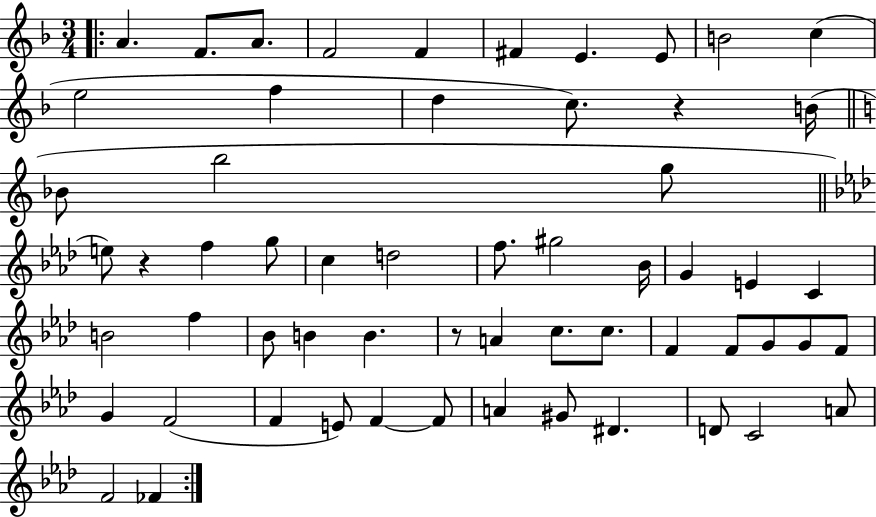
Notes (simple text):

A4/q. F4/e. A4/e. F4/h F4/q F#4/q E4/q. E4/e B4/h C5/q E5/h F5/q D5/q C5/e. R/q B4/s Bb4/e B5/h G5/e E5/e R/q F5/q G5/e C5/q D5/h F5/e. G#5/h Bb4/s G4/q E4/q C4/q B4/h F5/q Bb4/e B4/q B4/q. R/e A4/q C5/e. C5/e. F4/q F4/e G4/e G4/e F4/e G4/q F4/h F4/q E4/e F4/q F4/e A4/q G#4/e D#4/q. D4/e C4/h A4/e F4/h Fb4/q